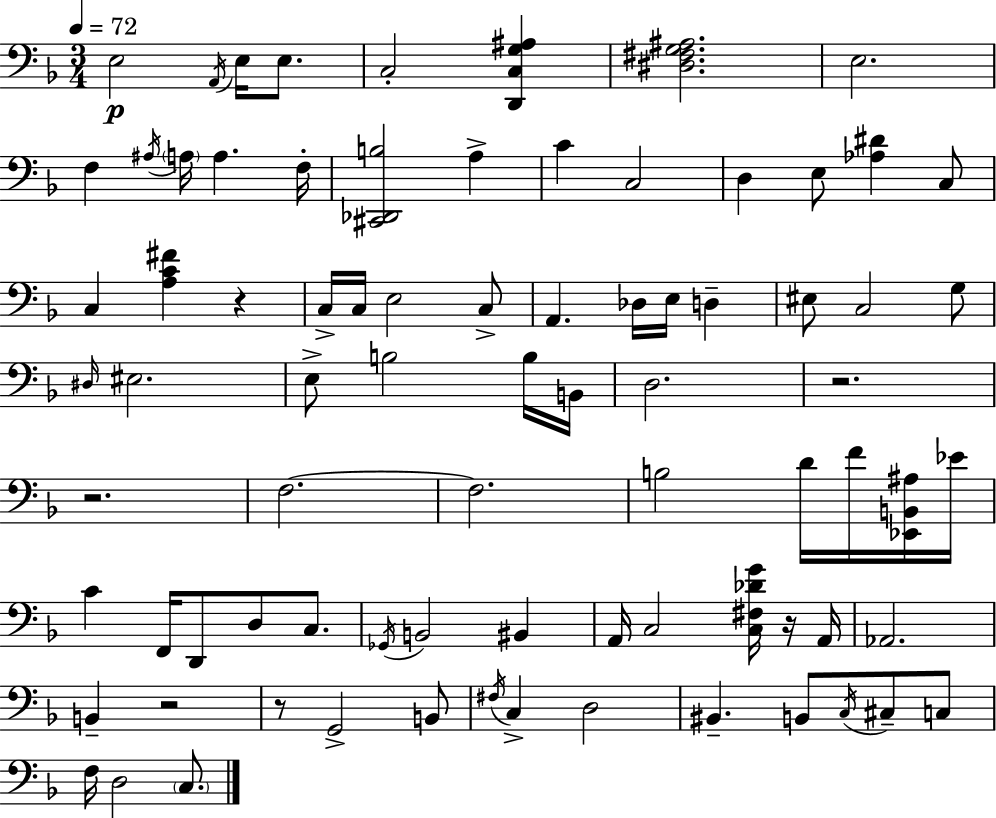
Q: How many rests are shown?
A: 6